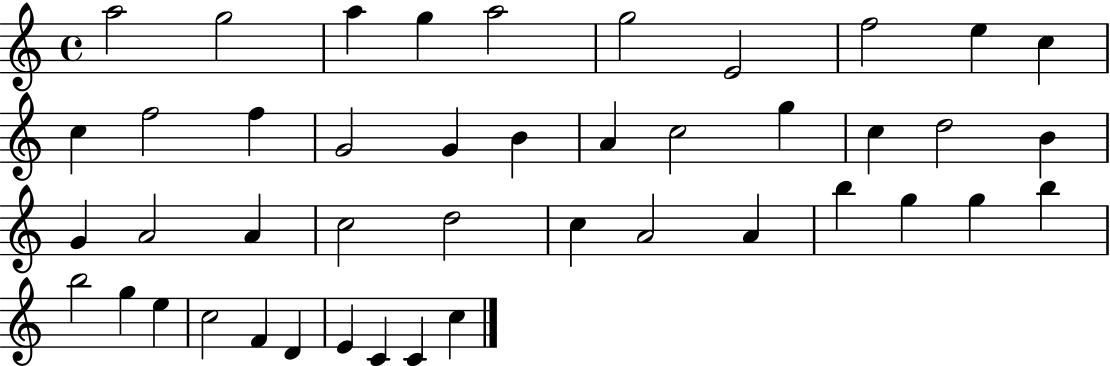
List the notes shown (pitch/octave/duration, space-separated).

A5/h G5/h A5/q G5/q A5/h G5/h E4/h F5/h E5/q C5/q C5/q F5/h F5/q G4/h G4/q B4/q A4/q C5/h G5/q C5/q D5/h B4/q G4/q A4/h A4/q C5/h D5/h C5/q A4/h A4/q B5/q G5/q G5/q B5/q B5/h G5/q E5/q C5/h F4/q D4/q E4/q C4/q C4/q C5/q